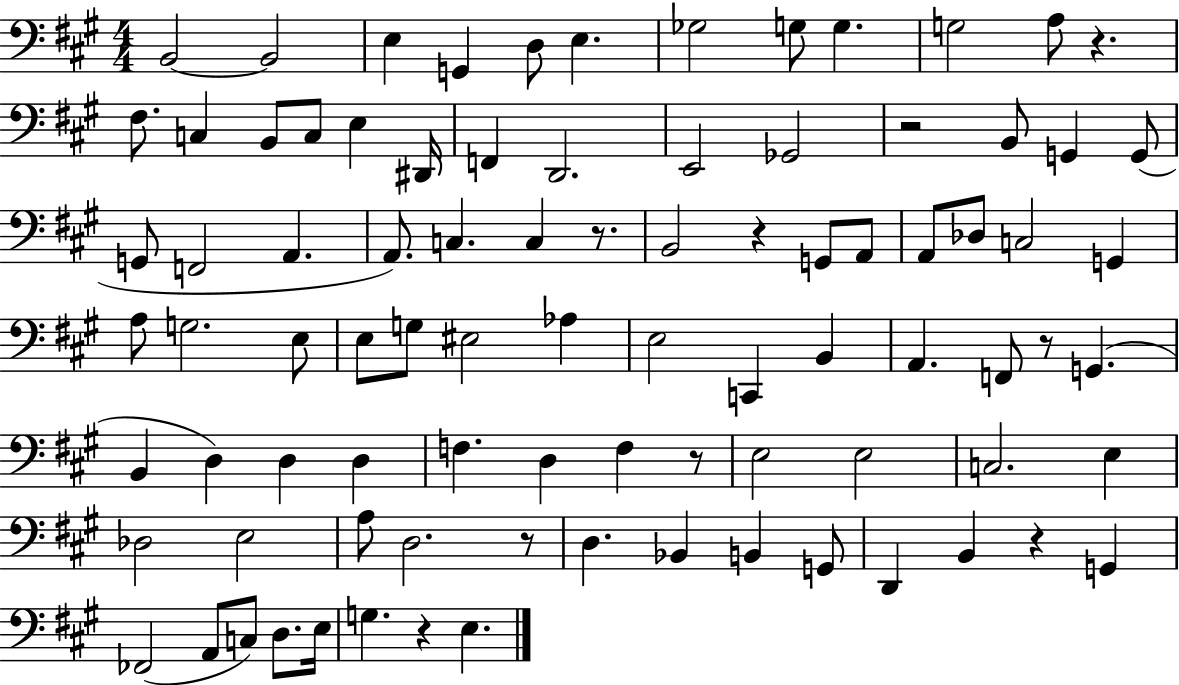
{
  \clef bass
  \numericTimeSignature
  \time 4/4
  \key a \major
  b,2~ b,2 | e4 g,4 d8 e4. | ges2 g8 g4. | g2 a8 r4. | \break fis8. c4 b,8 c8 e4 dis,16 | f,4 d,2. | e,2 ges,2 | r2 b,8 g,4 g,8( | \break g,8 f,2 a,4. | a,8.) c4. c4 r8. | b,2 r4 g,8 a,8 | a,8 des8 c2 g,4 | \break a8 g2. e8 | e8 g8 eis2 aes4 | e2 c,4 b,4 | a,4. f,8 r8 g,4.( | \break b,4 d4) d4 d4 | f4. d4 f4 r8 | e2 e2 | c2. e4 | \break des2 e2 | a8 d2. r8 | d4. bes,4 b,4 g,8 | d,4 b,4 r4 g,4 | \break fes,2( a,8 c8) d8. e16 | g4. r4 e4. | \bar "|."
}